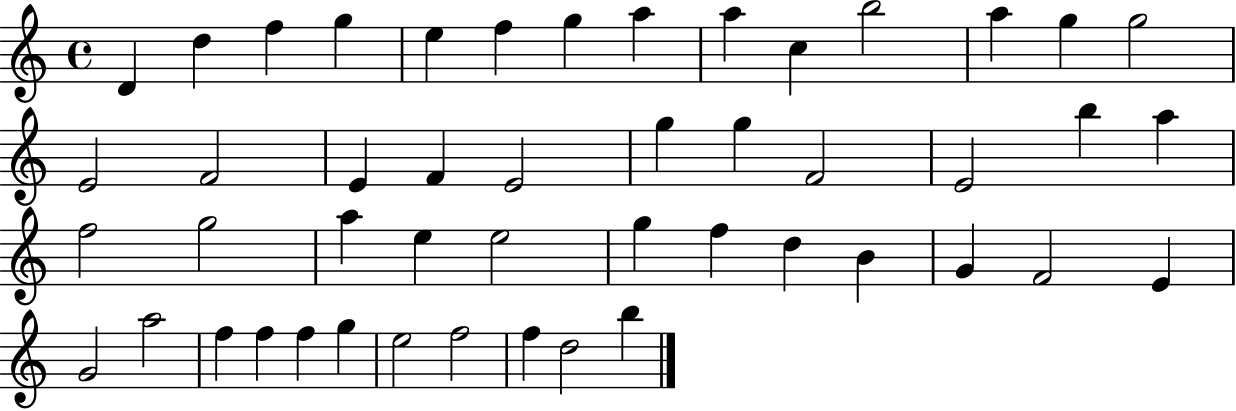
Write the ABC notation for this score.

X:1
T:
M:C
L:1/8
K:C
D2 d2 f2 g2 | e2 f2 g2 a2 | a2 c2 b4 | a2 g2 g4 |
E4 F4 | E2 F2 E4 | g2 g2 F4 | E4 b2 a2 |
f4 g4 | a2 e2 e4 | g2 f2 d2 B2 | G2 F4 E2 |
G4 a4 | f2 f2 f2 g2 | e4 f4 | f2 d4 b2 |]